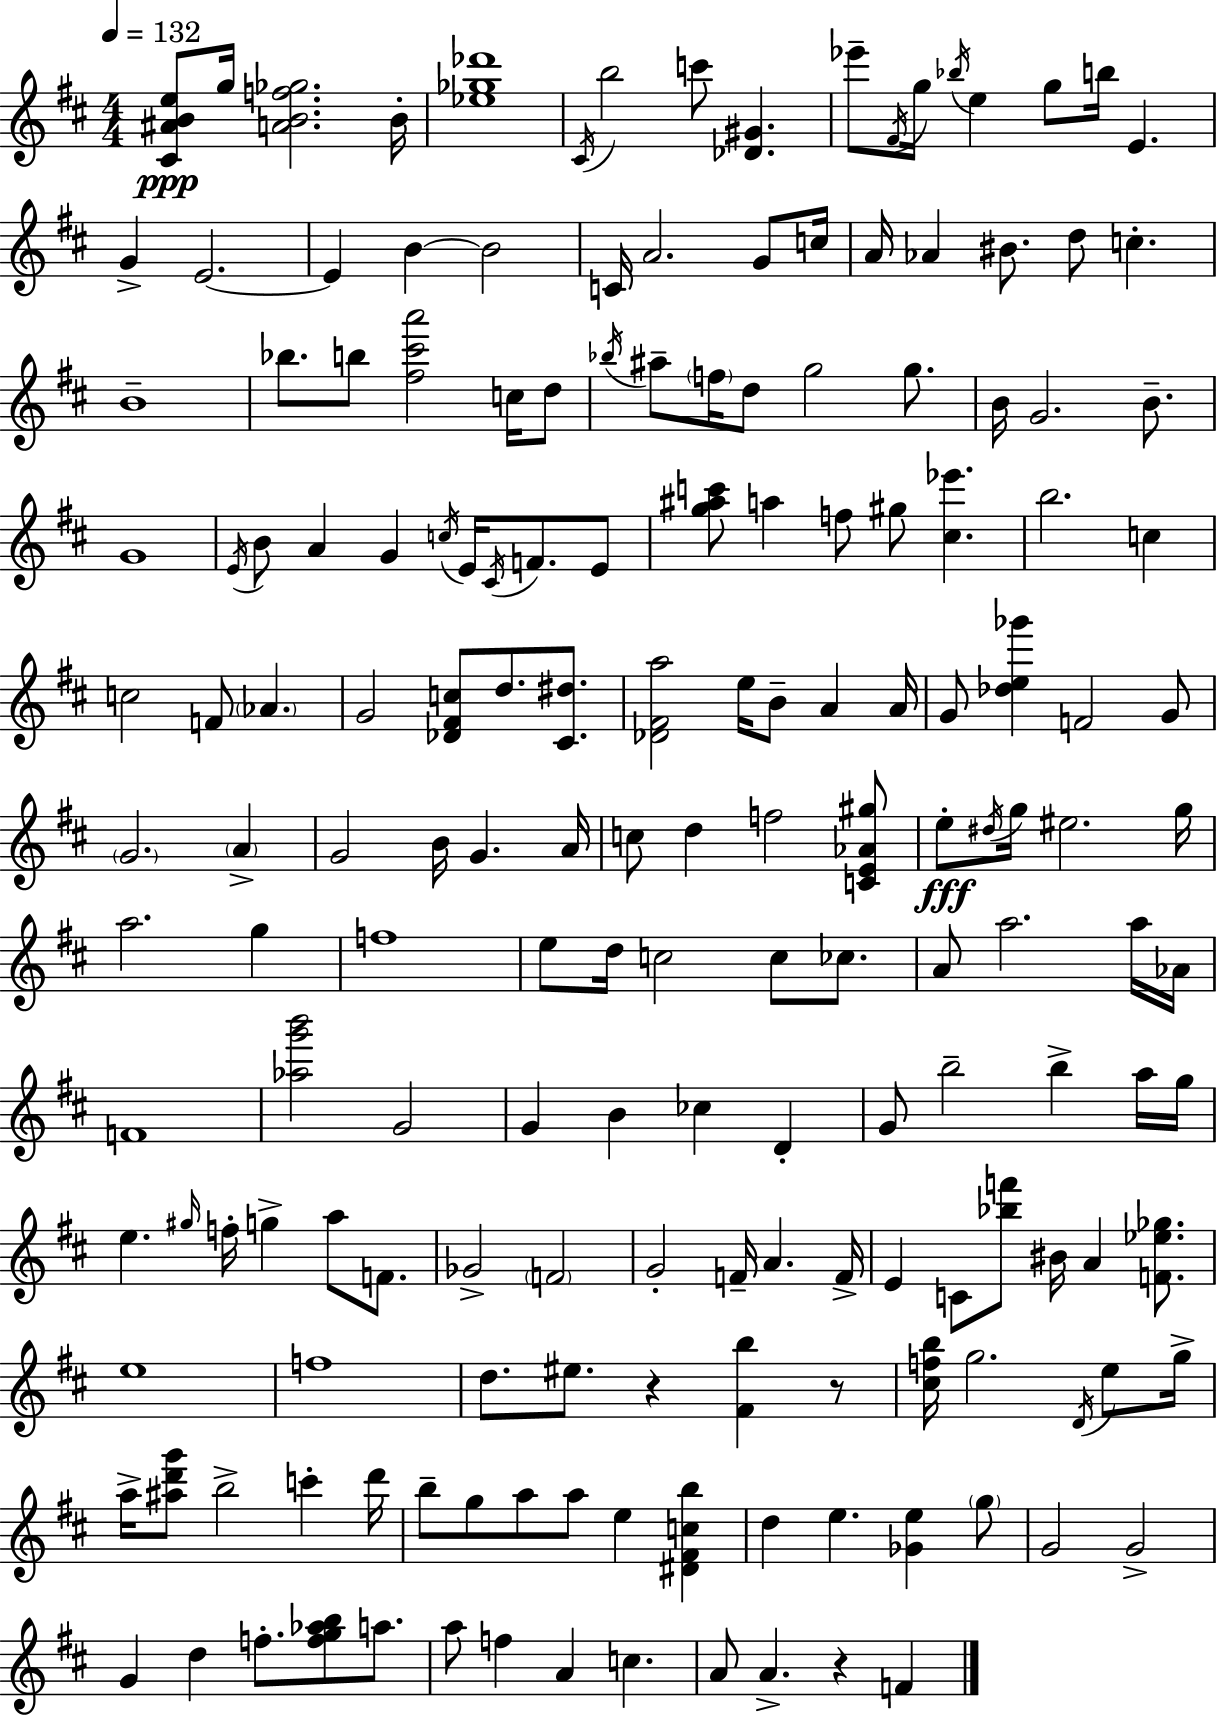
{
  \clef treble
  \numericTimeSignature
  \time 4/4
  \key d \major
  \tempo 4 = 132
  <cis' ais' b' e''>8\ppp g''16 <a' b' f'' ges''>2. b'16-. | <ees'' ges'' des'''>1 | \acciaccatura { cis'16 } b''2 c'''8 <des' gis'>4. | ees'''8-- \acciaccatura { fis'16 } g''16 \acciaccatura { bes''16 } e''4 g''8 b''16 e'4. | \break g'4-> e'2.~ | e'4 b'4~ b'2 | c'16 a'2. g'8 c''16 | a'16 aes'4 bis'8. d''8 c''4.-. | \break b'1-- | bes''8. b''8 <fis'' cis''' a'''>2 c''16 d''8 | \acciaccatura { bes''16 } ais''8-- \parenthesize f''16 d''8 g''2 g''8. | b'16 g'2. b'8.-- | \break g'1 | \acciaccatura { e'16 } b'8 a'4 g'4 \acciaccatura { c''16 } e'16 \acciaccatura { cis'16 } f'8. e'8 | <g'' ais'' c'''>8 a''4 f''8 gis''8 <cis'' ees'''>4. | b''2. c''4 | \break c''2 f'8 \parenthesize aes'4. | g'2 <des' fis' c''>8 d''8. <cis' dis''>8. | <des' fis' a''>2 e''16 b'8-- a'4 a'16 | g'8 <des'' e'' ges'''>4 f'2 g'8 | \break \parenthesize g'2. \parenthesize a'4-> | g'2 b'16 g'4. a'16 | c''8 d''4 f''2 <c' e' aes' gis''>8 | e''8-.\fff \acciaccatura { dis''16 } g''16 eis''2. g''16 | \break a''2. g''4 | f''1 | e''8 d''16 c''2 c''8 ces''8. | a'8 a''2. a''16 aes'16 | \break f'1 | <aes'' g''' b'''>2 g'2 | g'4 b'4 ces''4 d'4-. | g'8 b''2-- b''4-> a''16 g''16 | \break e''4. \grace { gis''16 } f''16-. g''4-> a''8 f'8. | ges'2-> \parenthesize f'2 | g'2-. f'16-- a'4. f'16-> | e'4 c'8 <bes'' f'''>8 bis'16 a'4 <f' ees'' ges''>8. | \break e''1 | f''1 | d''8. eis''8. r4 <fis' b''>4 r8 | <cis'' f'' b''>16 g''2. \acciaccatura { d'16 } e''8 g''16-> | \break a''16-> <ais'' d''' g'''>8 b''2-> c'''4-. d'''16 | b''8-- g''8 a''8 a''8 e''4 <dis' fis' c'' b''>4 | d''4 e''4. <ges' e''>4 \parenthesize g''8 | g'2 g'2-> | \break g'4 d''4 f''8.-. <f'' g'' aes'' b''>8 a''8. | a''8 f''4 a'4 c''4. | a'8 a'4.-> r4 f'4 | \bar "|."
}